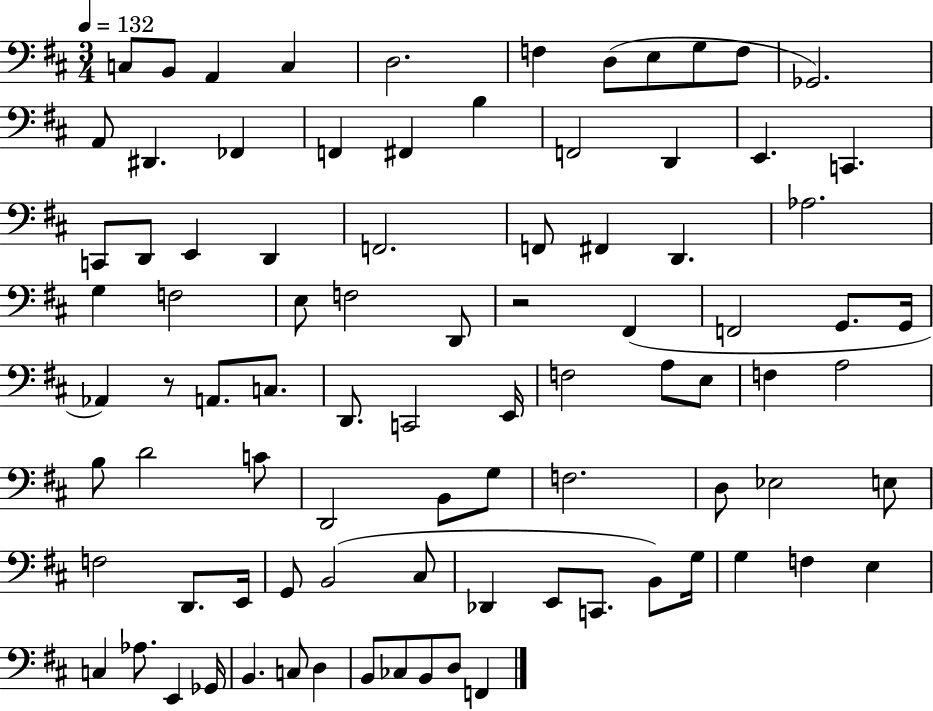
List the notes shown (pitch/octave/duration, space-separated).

C3/e B2/e A2/q C3/q D3/h. F3/q D3/e E3/e G3/e F3/e Gb2/h. A2/e D#2/q. Fb2/q F2/q F#2/q B3/q F2/h D2/q E2/q. C2/q. C2/e D2/e E2/q D2/q F2/h. F2/e F#2/q D2/q. Ab3/h. G3/q F3/h E3/e F3/h D2/e R/h F#2/q F2/h G2/e. G2/s Ab2/q R/e A2/e. C3/e. D2/e. C2/h E2/s F3/h A3/e E3/e F3/q A3/h B3/e D4/h C4/e D2/h B2/e G3/e F3/h. D3/e Eb3/h E3/e F3/h D2/e. E2/s G2/e B2/h C#3/e Db2/q E2/e C2/e. B2/e G3/s G3/q F3/q E3/q C3/q Ab3/e. E2/q Gb2/s B2/q. C3/e D3/q B2/e Cb3/e B2/e D3/e F2/q